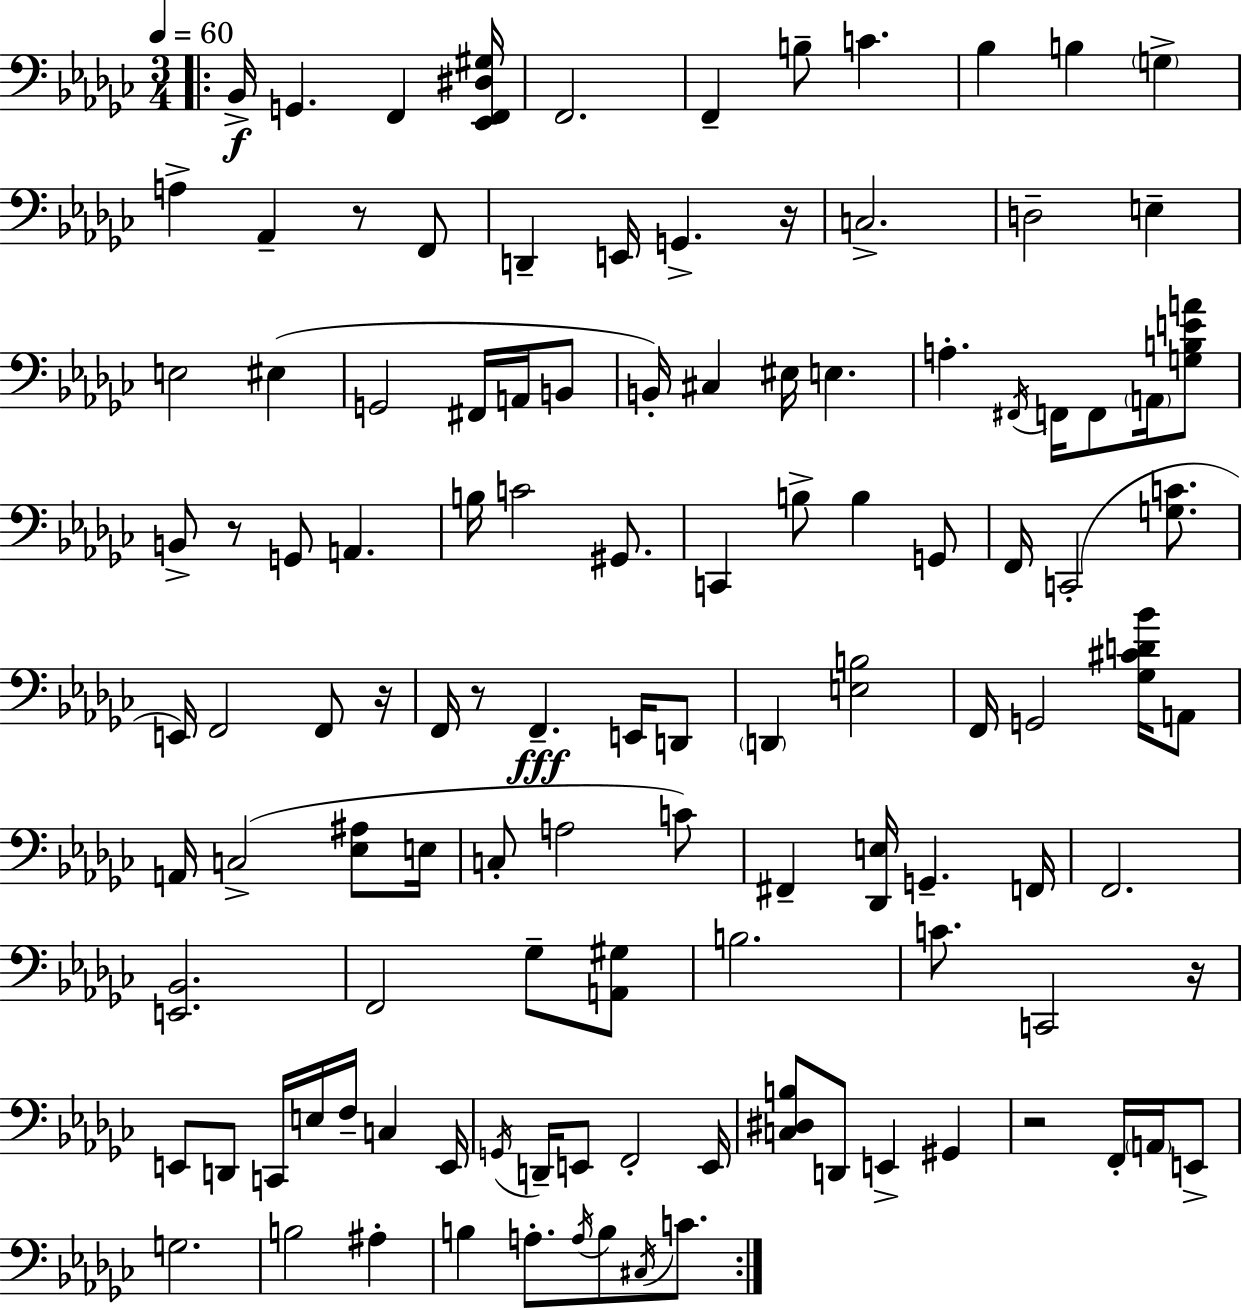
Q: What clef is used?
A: bass